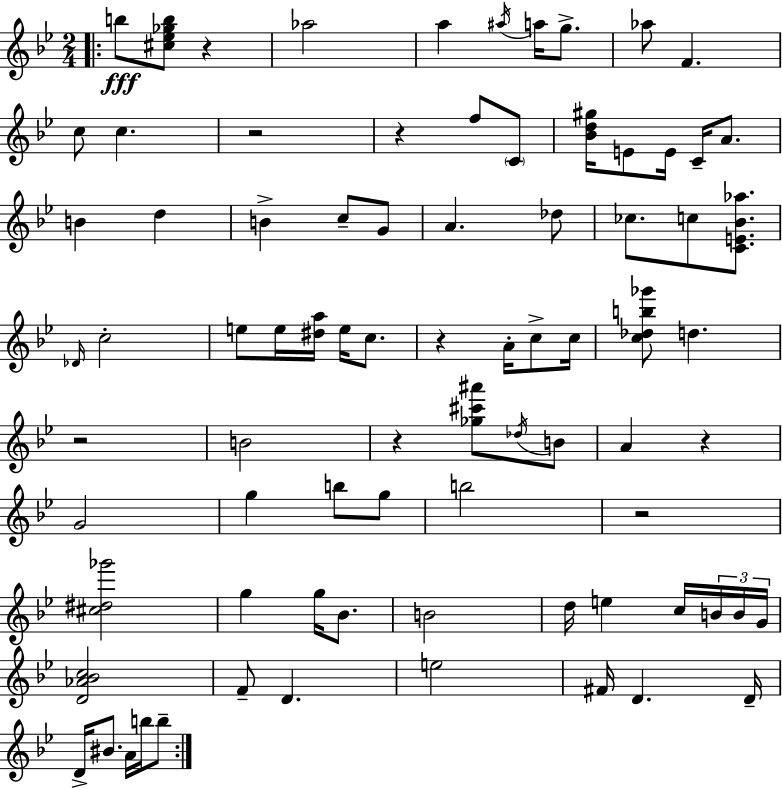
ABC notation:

X:1
T:
M:2/4
L:1/8
K:Bb
|: !fff!=b [^ce_g=b] z2 | _a4 | a2 {/^a/2} =a/2 !accent!g3/2 | _a F3 |
c c3 | z4 | z2 f C | [Bd^g]/2 =E =E/2 !tenuto!C/2 A3/2 |
=B2 d2 | !accent!=B2 !tenuto!c G | A3 _d | _c3/2 =c [=C=EB_a]3/2 |
{_D/2} .c4 | =e =e/2 [^da]/2 =e/2 c3/2 | z2 .A/2 !accent!c c/2 | [c_d=b_g'] =d3 |
z4 | =B4 | z2 [_g^c'^a'] {/_d/2} =B | A2 z2 |
G4 | g2 =b g | =b4 | z4 |
[^c^d_g']4 | g2 g/2 B3/2 | =B4 | d/2 =e2 c/2 (3=B/2 =B/2 G/2 |
[D_ABc]4 | !tenuto!F D3 | =e4 | ^F/2 D3 !tenuto!D/2 |
!accent!D/2 ^B3/2 A/2 =b/2 !tenuto!=b :|